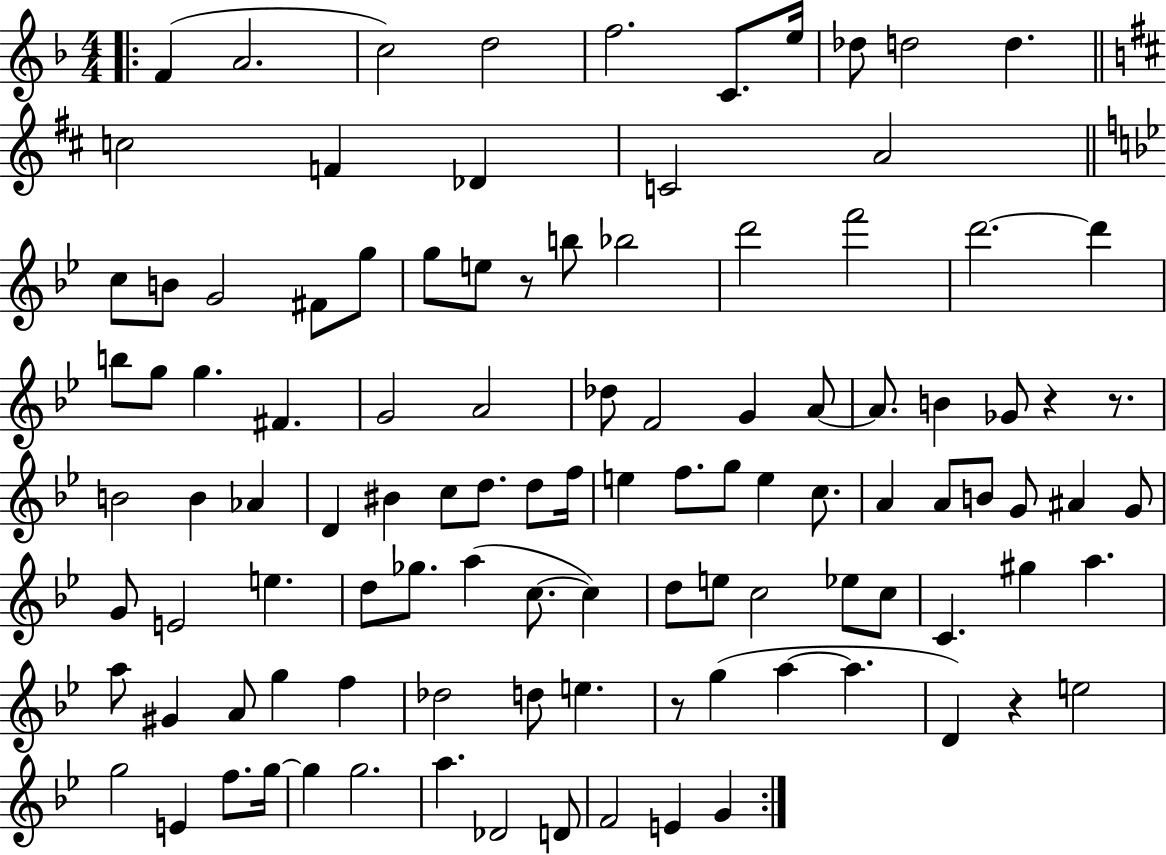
{
  \clef treble
  \numericTimeSignature
  \time 4/4
  \key f \major
  \repeat volta 2 { \bar ".|:" f'4( a'2. | c''2) d''2 | f''2. c'8. e''16 | des''8 d''2 d''4. | \break \bar "||" \break \key d \major c''2 f'4 des'4 | c'2 a'2 | \bar "||" \break \key bes \major c''8 b'8 g'2 fis'8 g''8 | g''8 e''8 r8 b''8 bes''2 | d'''2 f'''2 | d'''2.~ d'''4 | \break b''8 g''8 g''4. fis'4. | g'2 a'2 | des''8 f'2 g'4 a'8~ | a'8. b'4 ges'8 r4 r8. | \break b'2 b'4 aes'4 | d'4 bis'4 c''8 d''8. d''8 f''16 | e''4 f''8. g''8 e''4 c''8. | a'4 a'8 b'8 g'8 ais'4 g'8 | \break g'8 e'2 e''4. | d''8 ges''8. a''4( c''8.~ c''4) | d''8 e''8 c''2 ees''8 c''8 | c'4. gis''4 a''4. | \break a''8 gis'4 a'8 g''4 f''4 | des''2 d''8 e''4. | r8 g''4( a''4~ a''4. | d'4) r4 e''2 | \break g''2 e'4 f''8. g''16~ | g''4 g''2. | a''4. des'2 d'8 | f'2 e'4 g'4 | \break }
}